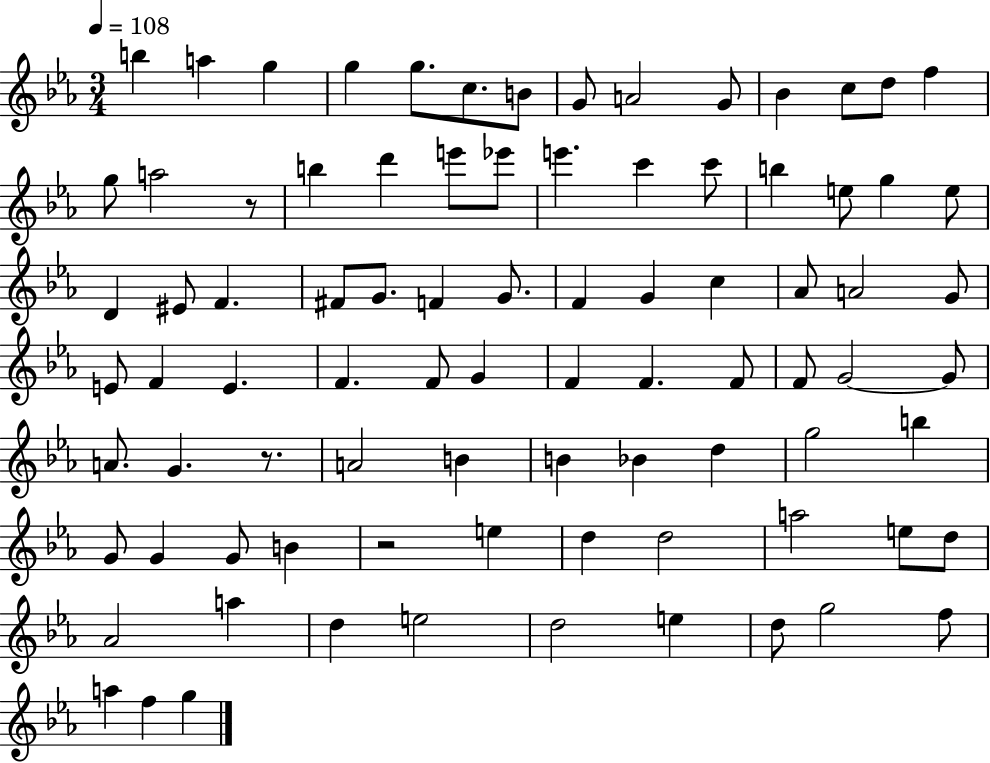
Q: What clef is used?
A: treble